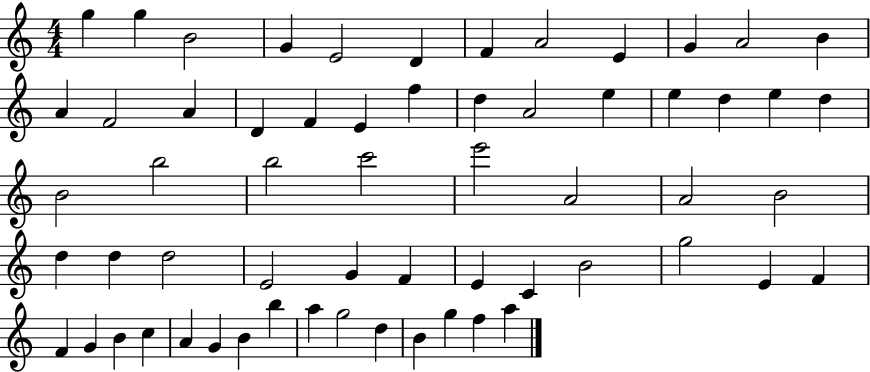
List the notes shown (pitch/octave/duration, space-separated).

G5/q G5/q B4/h G4/q E4/h D4/q F4/q A4/h E4/q G4/q A4/h B4/q A4/q F4/h A4/q D4/q F4/q E4/q F5/q D5/q A4/h E5/q E5/q D5/q E5/q D5/q B4/h B5/h B5/h C6/h E6/h A4/h A4/h B4/h D5/q D5/q D5/h E4/h G4/q F4/q E4/q C4/q B4/h G5/h E4/q F4/q F4/q G4/q B4/q C5/q A4/q G4/q B4/q B5/q A5/q G5/h D5/q B4/q G5/q F5/q A5/q